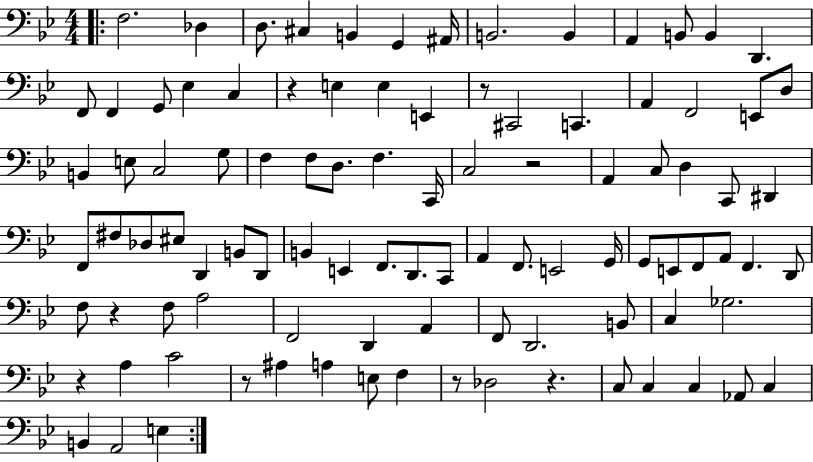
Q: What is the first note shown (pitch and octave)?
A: F3